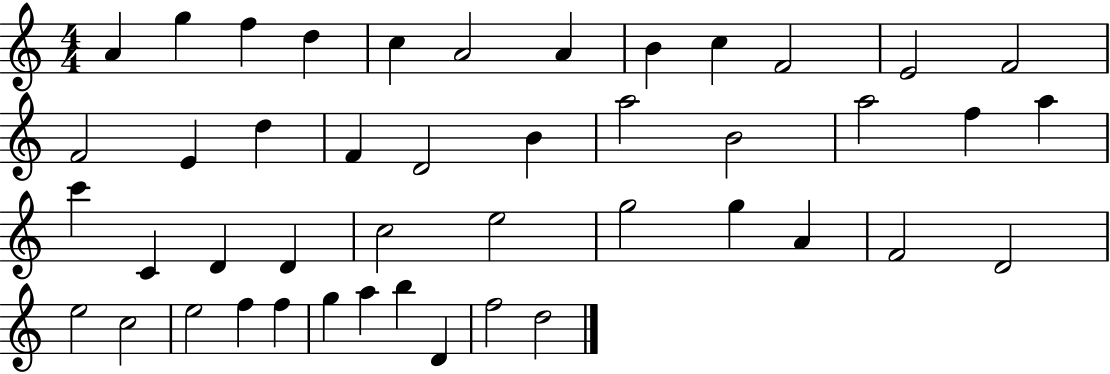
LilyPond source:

{
  \clef treble
  \numericTimeSignature
  \time 4/4
  \key c \major
  a'4 g''4 f''4 d''4 | c''4 a'2 a'4 | b'4 c''4 f'2 | e'2 f'2 | \break f'2 e'4 d''4 | f'4 d'2 b'4 | a''2 b'2 | a''2 f''4 a''4 | \break c'''4 c'4 d'4 d'4 | c''2 e''2 | g''2 g''4 a'4 | f'2 d'2 | \break e''2 c''2 | e''2 f''4 f''4 | g''4 a''4 b''4 d'4 | f''2 d''2 | \break \bar "|."
}